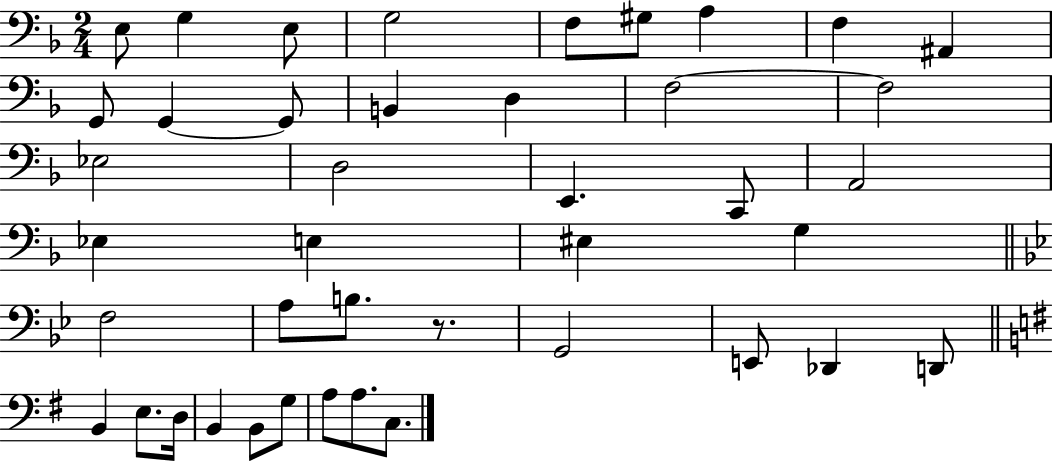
X:1
T:
M:2/4
L:1/8
K:F clef=bass
E, G,2 E, | G,4 | F, ^G, A,2 | F,2 ^A,,2 |
G,, G,,2- G,, | =B,,2 D,2 | F,4- | F,4 |
_E,4 | D,4 | E,,3 C,, | A,,4 |
_E,2 =E,2 | ^E,2 G,2 ||
K:Gm clef=bass
F,4 | A, =B,3/2 z3/2 | G,,4 | =E,, _D,,2 =D,, ||
K:Em clef=bass
B,,2 E,3/2 D,/2 | B,,2 B,, G, | A, A,3/2 C,3/2 |]